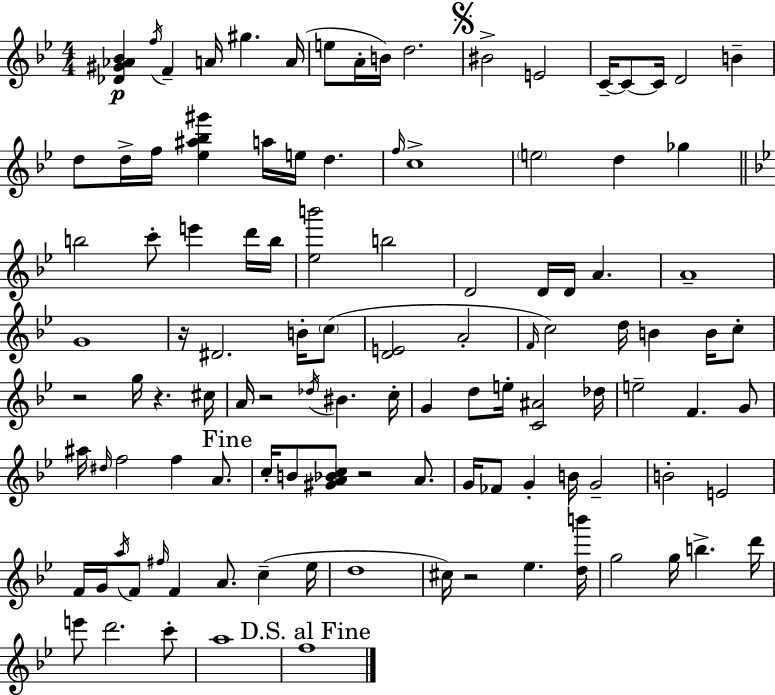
{
  \clef treble
  \numericTimeSignature
  \time 4/4
  \key g \minor
  <des' gis' aes' bes'>4\p \acciaccatura { f''16 } f'4-- a'16 gis''4. a'16( | e''8 a'16-. b'16) d''2. | \mark \markup { \musicglyph "scripts.segno" } bis'2-> e'2 | c'16--~ c'8~ c'16 d'2 b'4-- | \break d''8 d''16-> f''16 <ees'' ais'' bes'' gis'''>4 a''16 e''16 d''4. | \grace { f''16 } c''1-> | \parenthesize e''2 d''4 ges''4 | \bar "||" \break \key bes \major b''2 c'''8-. e'''4 d'''16 b''16 | <ees'' b'''>2 b''2 | d'2 d'16 d'16 a'4. | a'1-- | \break g'1 | r16 dis'2. b'16-. \parenthesize c''8( | <d' e'>2 a'2-. | \grace { f'16 }) c''2 d''16 b'4 b'16 c''8-. | \break r2 g''16 r4. cis''16 | a'16 r2 \acciaccatura { des''16 } bis'4. c''16-. | g'4 d''8 e''16-. <c' ais'>2 des''16 | e''2-- f'4. g'8 | \break ais''16 \grace { dis''16 } f''2 f''4 a'8. | \once \override Score.RehearsalMark.break-visibility = #begin-of-line-invisible \once \override Score.RehearsalMark.self-alignment-X = #RIGHT \mark "Fine" c''16-. b'8 <gis' a' bes' c''>8 r2 a'8. | g'16 fes'8 g'4-. b'16 g'2-- | b'2-. e'2 | \break f'16 g'16 \acciaccatura { a''16 } f'8 \grace { fis''16 } f'4 a'8. c''4--( ees''16 | d''1 | cis''16) r2 ees''4. <d'' b'''>16 | g''2 g''16 b''4.-> d'''16 | \break e'''8 d'''2. c'''8-. | a''1 | f''1 | \once \override Score.RehearsalMark.break-visibility = #begin-of-line-invisible \once \override Score.RehearsalMark.self-alignment-X = #RIGHT \mark "D.S. al Fine" \bar "|."
}